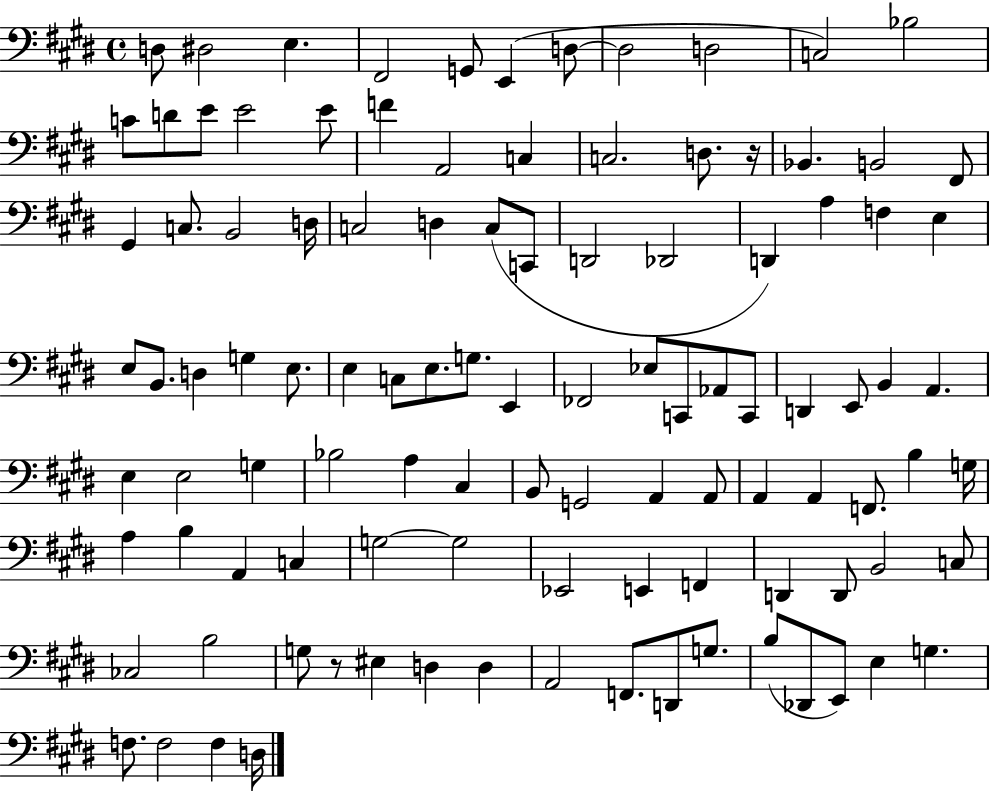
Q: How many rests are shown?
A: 2